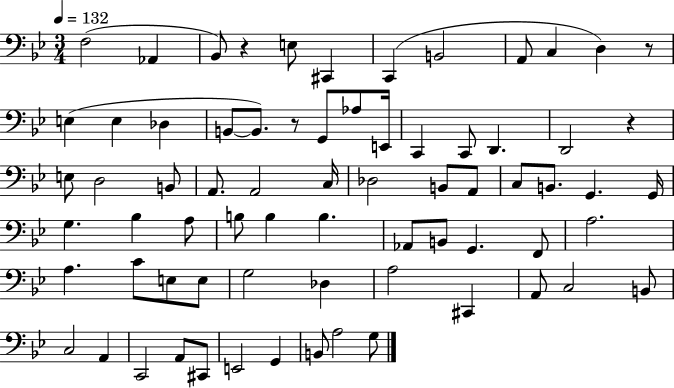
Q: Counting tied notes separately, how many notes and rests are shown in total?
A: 71